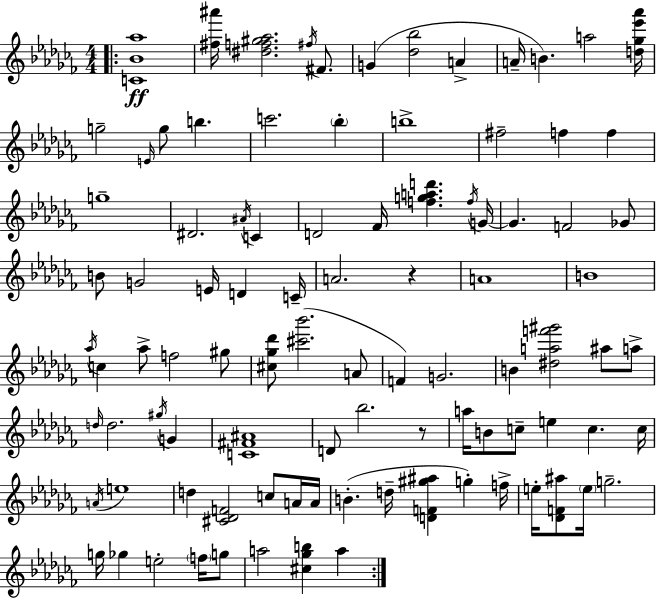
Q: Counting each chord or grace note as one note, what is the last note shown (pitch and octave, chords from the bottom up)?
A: A5